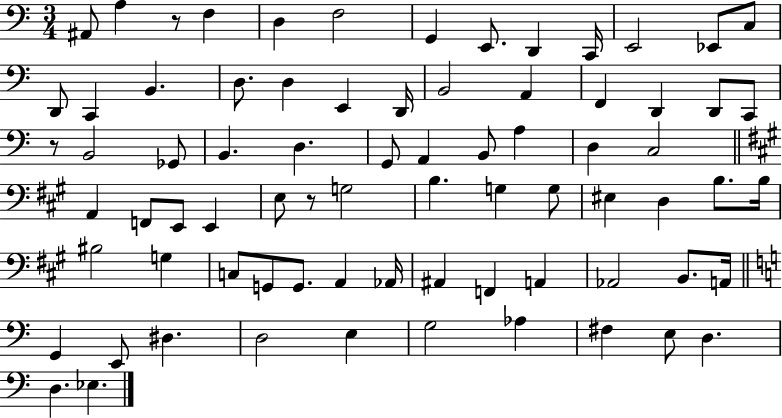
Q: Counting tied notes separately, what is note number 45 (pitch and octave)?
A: E#3